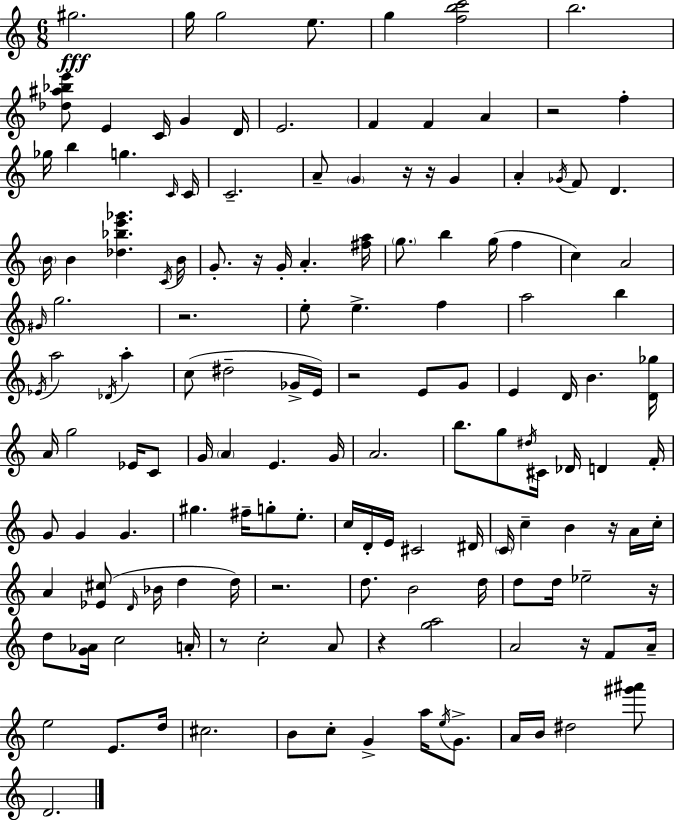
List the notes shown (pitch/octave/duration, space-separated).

G#5/h. G5/s G5/h E5/e. G5/q [F5,B5,C6]/h B5/h. [Db5,A#5,Bb5,E6]/e E4/q C4/s G4/q D4/s E4/h. F4/q F4/q A4/q R/h F5/q Gb5/s B5/q G5/q. {C4/s} C4/s C4/h. A4/e G4/q R/s R/s G4/q A4/q {Gb4/s} F4/e D4/q. B4/s B4/q [Db5,Bb5,E6,Gb6]/q. {C4/s} B4/s G4/e. R/s G4/s A4/q. [F#5,A5]/s G5/e. B5/q G5/s F5/q C5/q A4/h {G#4/s} G5/h. R/h. E5/e E5/q. F5/q A5/h B5/q {Eb4/s} A5/h {Db4/s} A5/q C5/e D#5/h Gb4/s E4/s R/h E4/e G4/e E4/q D4/s B4/q. [D4,Gb5]/s A4/s G5/h Eb4/s C4/e G4/s A4/q E4/q. G4/s A4/h. B5/e. G5/e {D#5/s} C#4/s Db4/s D4/q F4/s G4/e G4/q G4/q. G#5/q. F#5/s G5/e E5/e. C5/s D4/s E4/s C#4/h D#4/s C4/s C5/q B4/q R/s A4/s C5/s A4/q [Eb4,C#5]/e {D4/s} Bb4/s D5/q D5/s R/h. D5/e. B4/h D5/s D5/e D5/s Eb5/h R/s D5/e [G4,Ab4]/s C5/h A4/s R/e C5/h A4/e R/q [G5,A5]/h A4/h R/s F4/e A4/s E5/h E4/e. D5/s C#5/h. B4/e C5/e G4/q A5/s {E5/s} G4/e. A4/s B4/s D#5/h [G#6,A#6]/e D4/h.